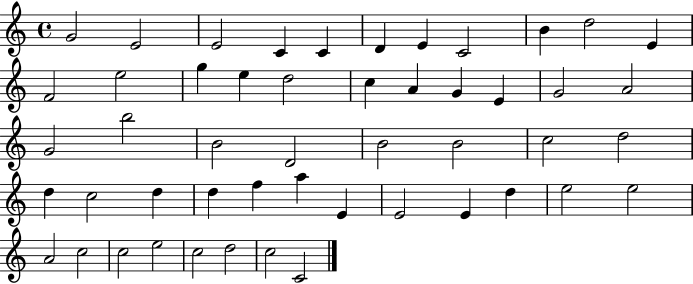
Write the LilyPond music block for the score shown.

{
  \clef treble
  \time 4/4
  \defaultTimeSignature
  \key c \major
  g'2 e'2 | e'2 c'4 c'4 | d'4 e'4 c'2 | b'4 d''2 e'4 | \break f'2 e''2 | g''4 e''4 d''2 | c''4 a'4 g'4 e'4 | g'2 a'2 | \break g'2 b''2 | b'2 d'2 | b'2 b'2 | c''2 d''2 | \break d''4 c''2 d''4 | d''4 f''4 a''4 e'4 | e'2 e'4 d''4 | e''2 e''2 | \break a'2 c''2 | c''2 e''2 | c''2 d''2 | c''2 c'2 | \break \bar "|."
}